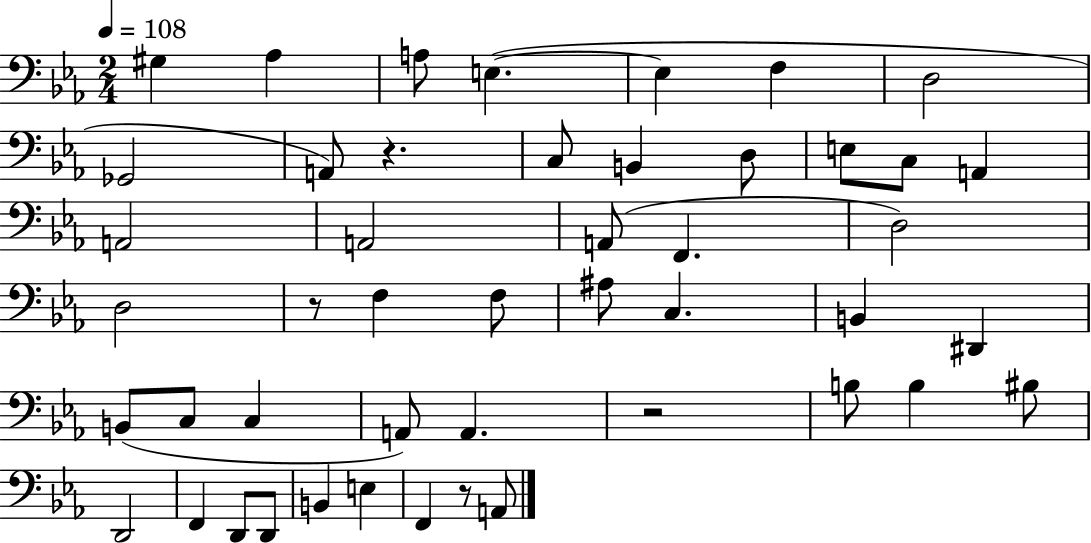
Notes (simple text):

G#3/q Ab3/q A3/e E3/q. E3/q F3/q D3/h Gb2/h A2/e R/q. C3/e B2/q D3/e E3/e C3/e A2/q A2/h A2/h A2/e F2/q. D3/h D3/h R/e F3/q F3/e A#3/e C3/q. B2/q D#2/q B2/e C3/e C3/q A2/e A2/q. R/h B3/e B3/q B#3/e D2/h F2/q D2/e D2/e B2/q E3/q F2/q R/e A2/e